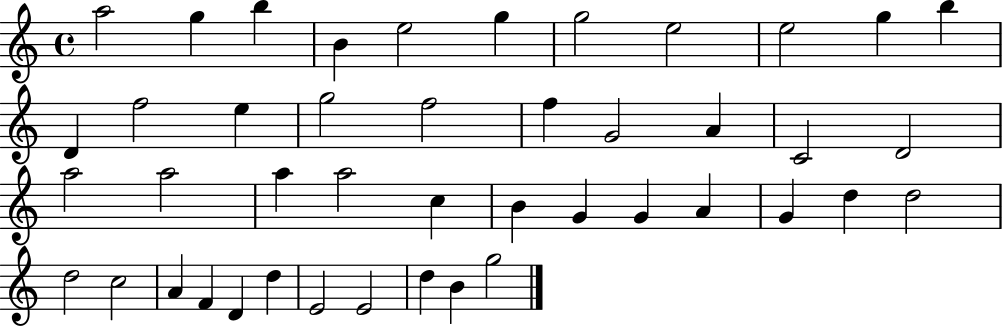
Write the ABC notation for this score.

X:1
T:
M:C
L:1/8
K:C
a4 g2 b2 | B2 e4 g2 | g4 e4 | e4 g2 b2 |
D2 f4 e2 | g4 f4 | f2 G4 A2 | C4 D4 |
a4 a4 | a2 a4 c2 | B2 G2 G2 A2 | G2 d2 d4 |
d4 c4 | A2 F2 D2 d2 | E4 E4 | d2 B2 g4 |]